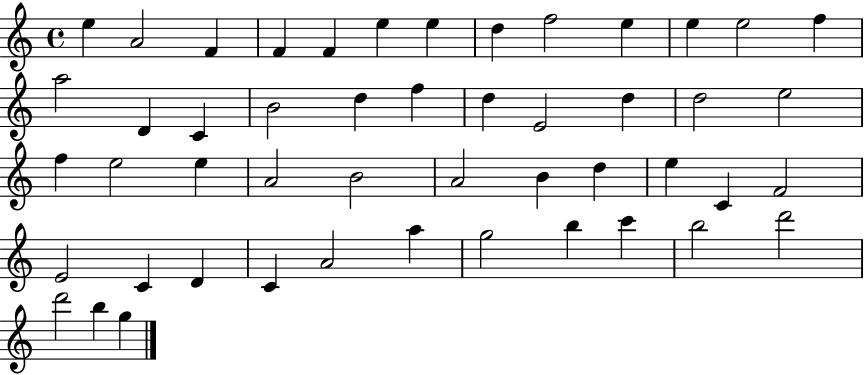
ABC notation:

X:1
T:
M:C
L:1/8
K:C
e2 A4 F2 | F2 F2 e2 e2 | d2 f4 e2 | e2 e4 f2 |
a4 D2 C2 | B4 d2 f2 | d2 E4 d2 | d4 e4 |
f2 e4 e2 | A4 B4 | A4 B2 d2 | e2 C2 F4 |
E4 C2 D2 | C2 A4 a2 | g4 b2 c'2 | b4 d'4 |
d'4 b2 g2 |]